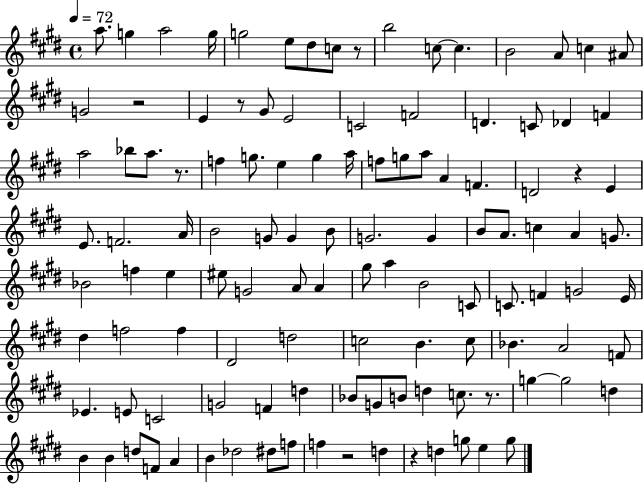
A5/e. G5/q A5/h G5/s G5/h E5/e D#5/e C5/e R/e B5/h C5/e C5/q. B4/h A4/e C5/q A#4/e G4/h R/h E4/q R/e G#4/e E4/h C4/h F4/h D4/q. C4/e Db4/q F4/q A5/h Bb5/e A5/e. R/e. F5/q G5/e. E5/q G5/q A5/s F5/e G5/e A5/e A4/q F4/q. D4/h R/q E4/q E4/e. F4/h. A4/s B4/h G4/e G4/q B4/e G4/h. G4/q B4/e A4/e. C5/q A4/q G4/e. Bb4/h F5/q E5/q E#5/e G4/h A4/e A4/q G#5/e A5/q B4/h C4/e C4/e. F4/q G4/h E4/s D#5/q F5/h F5/q D#4/h D5/h C5/h B4/q. C5/e Bb4/q. A4/h F4/e Eb4/q. E4/e C4/h G4/h F4/q D5/q Bb4/e G4/e B4/e D5/q C5/e. R/e. G5/q G5/h D5/q B4/q B4/q D5/e F4/e A4/q B4/q Db5/h D#5/e F5/e F5/q R/h D5/q R/q D5/q G5/e E5/q G5/e